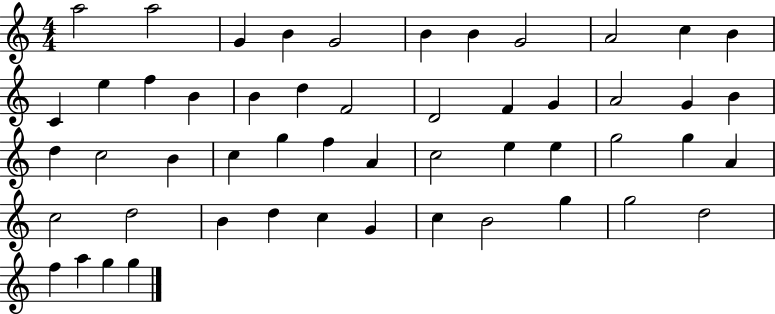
X:1
T:
M:4/4
L:1/8
K:C
a4 a4 | G2 B2 G4 | B2 B2 G4 | A4 c2 B2 |
C2 e2 f2 B2 | B2 d2 F4 | D4 F2 G2 | A4 G2 B2 |
d2 c4 B2 | c2 g2 f2 A2 | c4 e2 e2 | g4 g2 A2 |
c4 d4 | B2 d2 c2 G2 | c2 B4 g2 | g4 d4 |
f2 a2 g2 g2 |]